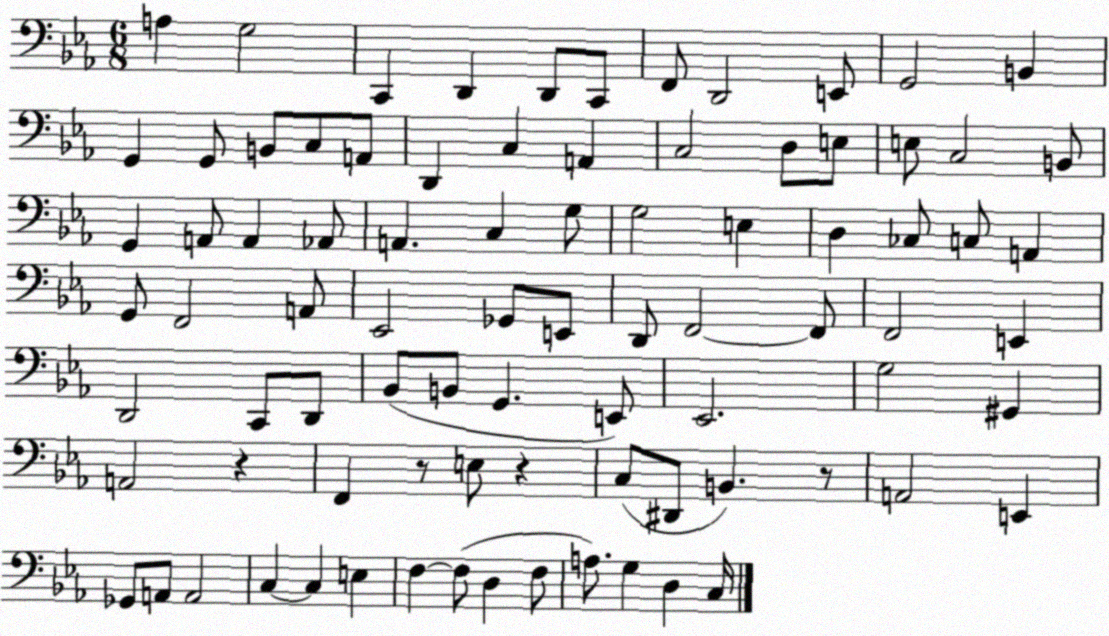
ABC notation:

X:1
T:
M:6/8
L:1/8
K:Eb clef=bass
=A,2 G,4 | C,,2 D,,2 D,, C,, | F,, D,,4 =E,, | G,,4 =B,,2 |
G,,2 G,, =B,, C, =A,, | D,,2 C,2 =A,,2 | C,4 D, =E, | =E, C,4 =B,, |
G,,2 =A,, =A,,2 _A,, | =A,,3 C,2 G, | G,4 =E,2 | D,2 _C, =C, =A,,2 |
G,, F,,4 =A,, | E,,4 _G,, =E,, | D,, F,,4- F,, | F,,4 =E,,2 |
D,,4 C,, D,, | (B,, =B,, G,,3 =E,,) | E,,6 | G,4 ^G,,2 |
=A,,4 z2 | F,,2 z =E, z2 | (C, ^D,, =B,,3) z | =A,,4 =E,,2 |
_G,, =A,, =A,,4 | C,2- C,2 =E,2 | F,2- (F, D,2 F, | =A,3/2) G,2 D,2 C,/2 |]